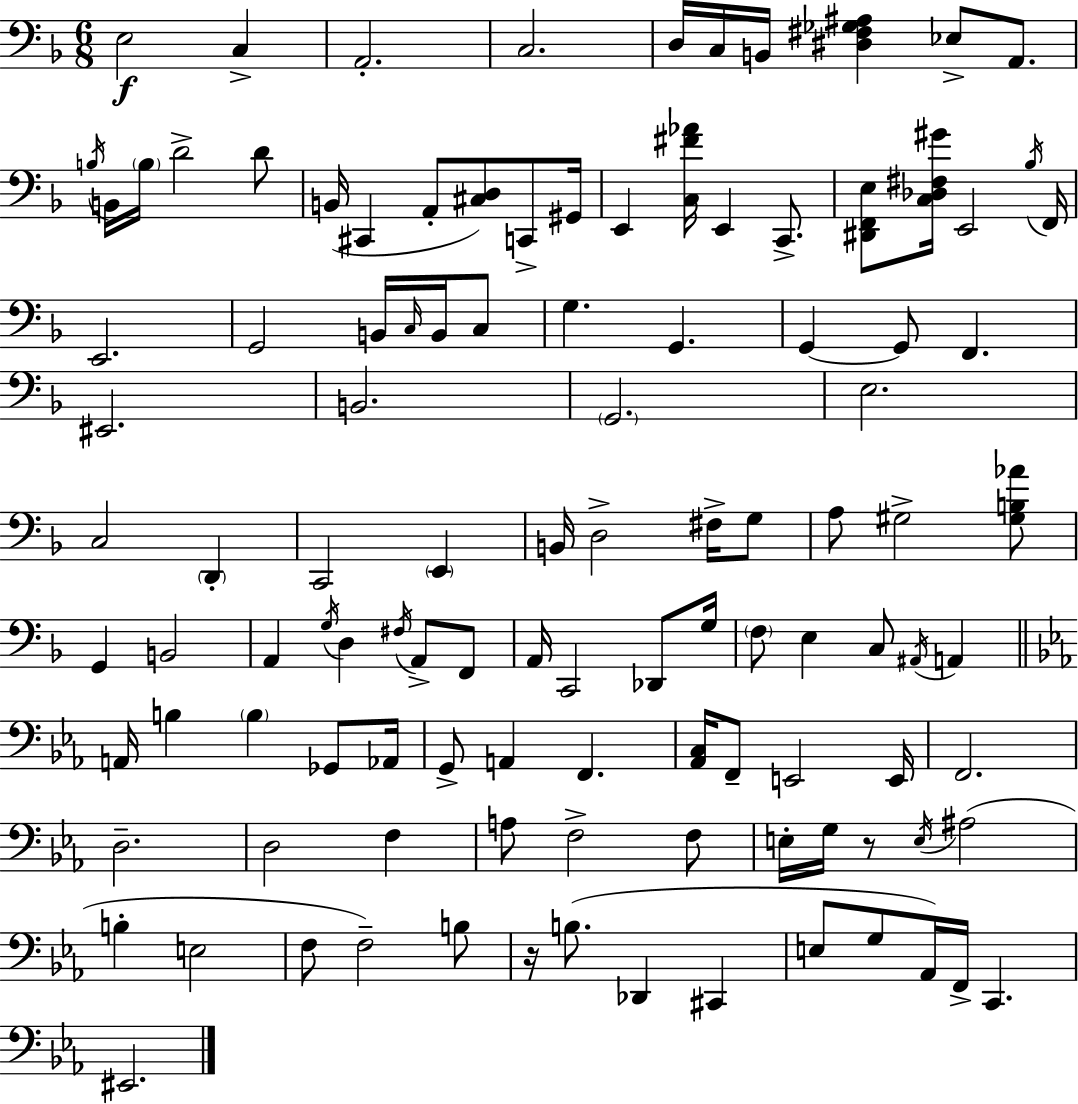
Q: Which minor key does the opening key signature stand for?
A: D minor